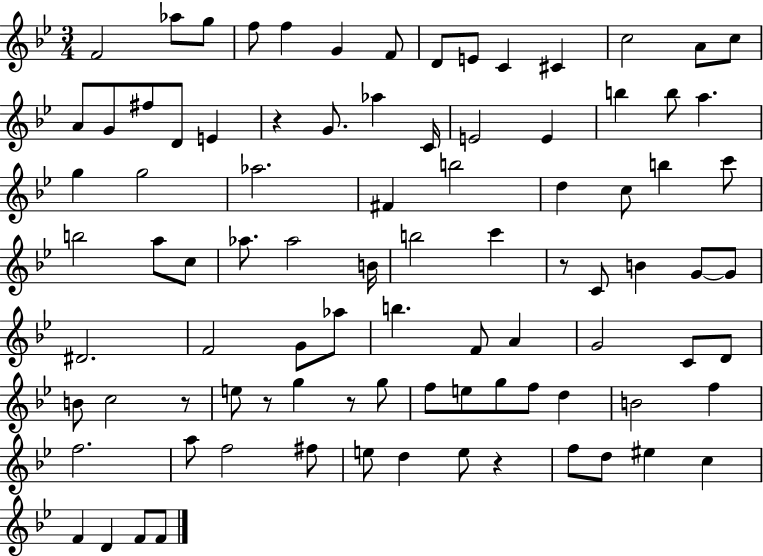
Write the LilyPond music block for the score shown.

{
  \clef treble
  \numericTimeSignature
  \time 3/4
  \key bes \major
  f'2 aes''8 g''8 | f''8 f''4 g'4 f'8 | d'8 e'8 c'4 cis'4 | c''2 a'8 c''8 | \break a'8 g'8 fis''8 d'8 e'4 | r4 g'8. aes''4 c'16 | e'2 e'4 | b''4 b''8 a''4. | \break g''4 g''2 | aes''2. | fis'4 b''2 | d''4 c''8 b''4 c'''8 | \break b''2 a''8 c''8 | aes''8. aes''2 b'16 | b''2 c'''4 | r8 c'8 b'4 g'8~ g'8 | \break dis'2. | f'2 g'8 aes''8 | b''4. f'8 a'4 | g'2 c'8 d'8 | \break b'8 c''2 r8 | e''8 r8 g''4 r8 g''8 | f''8 e''8 g''8 f''8 d''4 | b'2 f''4 | \break f''2. | a''8 f''2 fis''8 | e''8 d''4 e''8 r4 | f''8 d''8 eis''4 c''4 | \break f'4 d'4 f'8 f'8 | \bar "|."
}